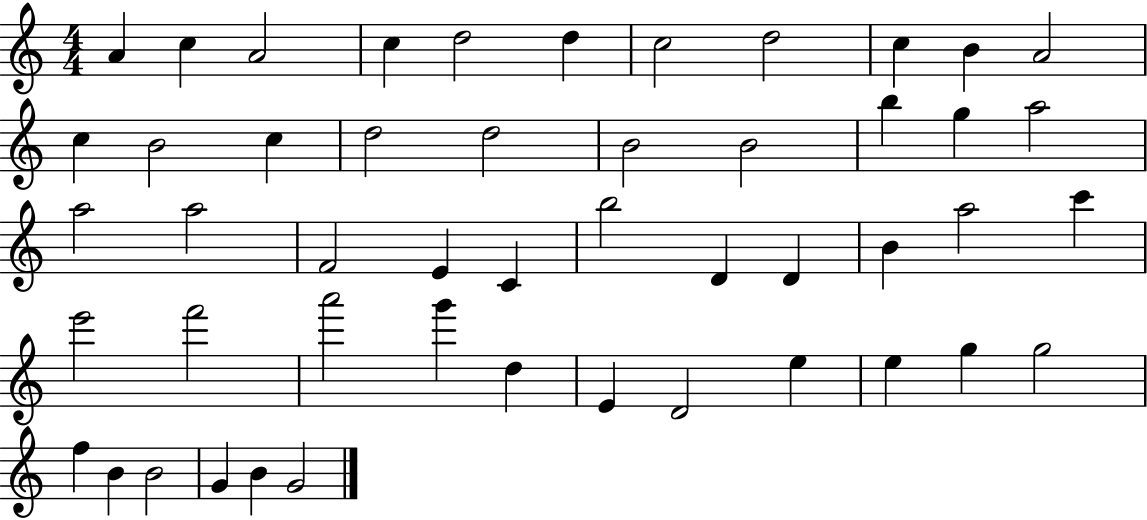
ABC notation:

X:1
T:
M:4/4
L:1/8
K:C
A2 c2 A4 | c2 d4 d2 | c4 d4 | c2 B2 A4 |
c2 B4 c2 | d4 d4 | B4 B4 | b2 g2 a4 |
a4 a4 | F4 E2 C2 | b4 D2 D2 | B2 a4 c'2 |
e'4 f'4 | a'4 g'2 d2 | E2 D4 e2 | e2 g2 g4 |
f2 B2 B4 | G2 B2 G4 |]